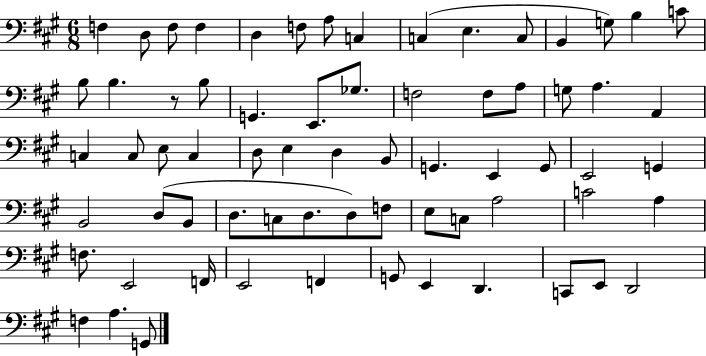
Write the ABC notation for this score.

X:1
T:
M:6/8
L:1/8
K:A clef=bass
=F,2 D, =F, =F,2 | D,2 =F, A, =C,2 | (=C,2 E,3 =C, | B,,2 =G,) B,2 =C |
B, B,3 z B, | =G,,3 E,,3/2 _G,3/2 | =F,4 =F, A, | =G, A,3 A,,2 |
=C,2 =C, E, =C,2 | D, E,2 D,2 B,, | =G,,3 E,,2 =G,, | E,,4 =G,,2 |
B,,4 (D, B,, | D,3/2 =C, D,3/2 D,) =F, | E, =C, A,4 | =C4 A,2 |
=F,3/2 E,,4 =F,,/2 | E,,4 =F,,2 | =G,, E,,2 D,,3 | =C,, E,, D,,4 |
=F,2 A,3 =G,, |]